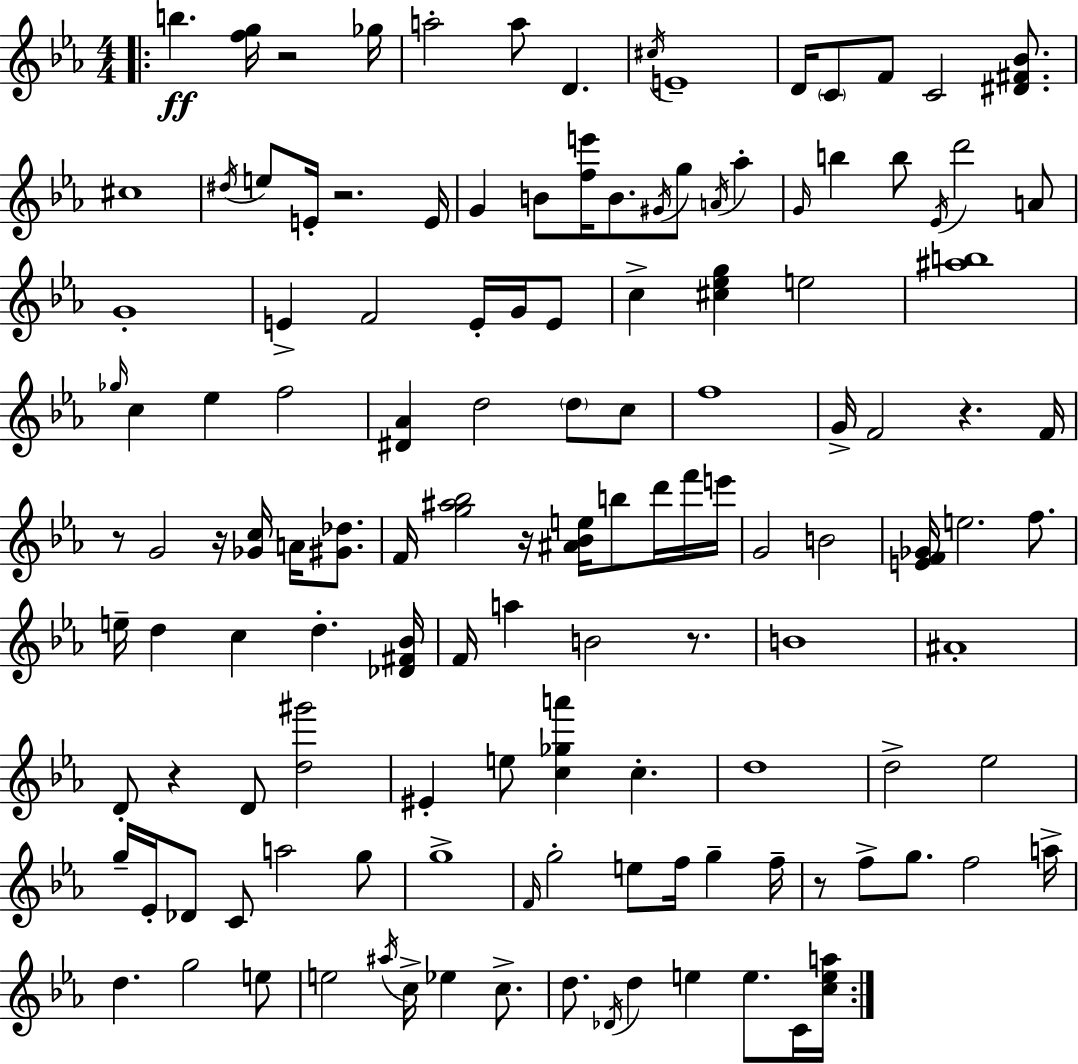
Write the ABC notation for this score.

X:1
T:
M:4/4
L:1/8
K:Eb
|: !ff!=b3 [fg]/2 z4 _g/2 | .=a4 =a D3 | {/^c/2} !tenuto!=E8 | D/2 C F C4 [^D^FB]3/2 |
^c8 | {/^d/2} =e .=E/2 z6 =E/2 | G2 =B [f=e']/2 =B3/2 {/^G/2} =g {/=A/2} ._a2 | {G/2} =b2 =b {/E/2} d'4 =A |
.G8 | !accent!=E2 F4 .=E/2 G/2 =E | !accent!c2 [^ceg]2 =e4 | [^a=b]8 |
{_g/2} c2 e2 f4 | [^DA]2 =d4 =d c | f8 | !accent!G/2 F4 z3 F/2 |
z G4 z/2 [_Gc]/2 =A/2 [^G_d]3/2 | F/2 [g^ab]4 z/2 [^AB=e]/2 =b d'/2 f'/2 =e'/2 | G4 =B4 | [=EF_G]/2 =e6 f3/2 |
!tenuto!=e/2 d2 c2 .d3 [_D^FB]/2 | F/2 =a2 =B4 z3/2 | =B8 | .^A8 |
.D z2 D [d^g']4 | .^E2 =e [c_g=a']2 .c3 | d8 | !accent!d4 e4 |
!tenuto!g/2 .E/2 _D C =a4 g | !accent!g8 | {F/2} .g4 =e f/2 !tenuto!g2 !tenuto!f/2 | z !accent!f g3/2 f4 !accent!=a/2 |
d3 g4 =e | =e4 {/^a/2} !accent!c/2 _e2 !accent!c3/2 | d3/2 {/_D/2} =d2 =e2 =e3/2 C/2 [c=e=a]/2 :|